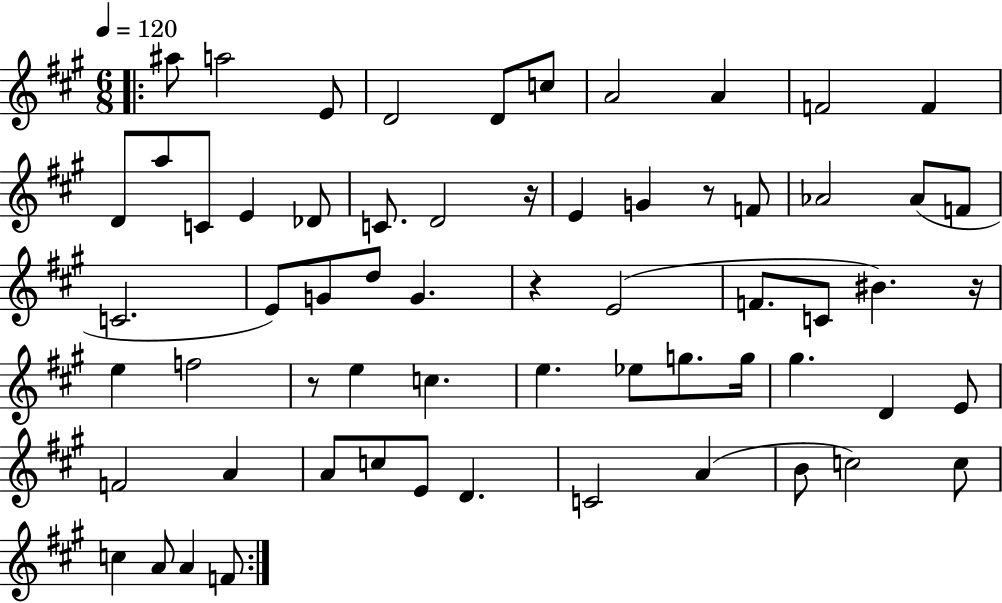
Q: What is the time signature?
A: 6/8